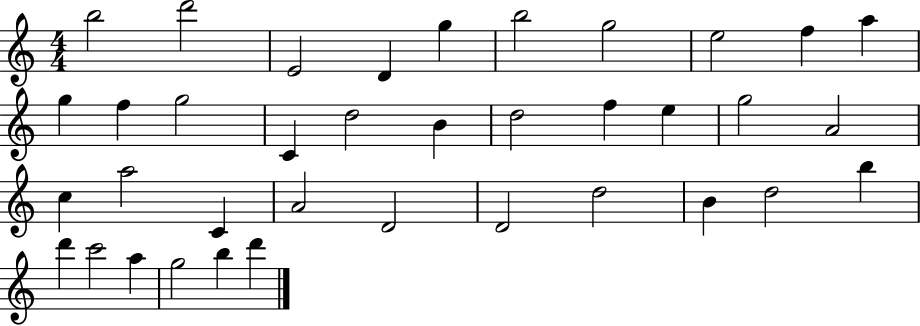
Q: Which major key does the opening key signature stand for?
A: C major